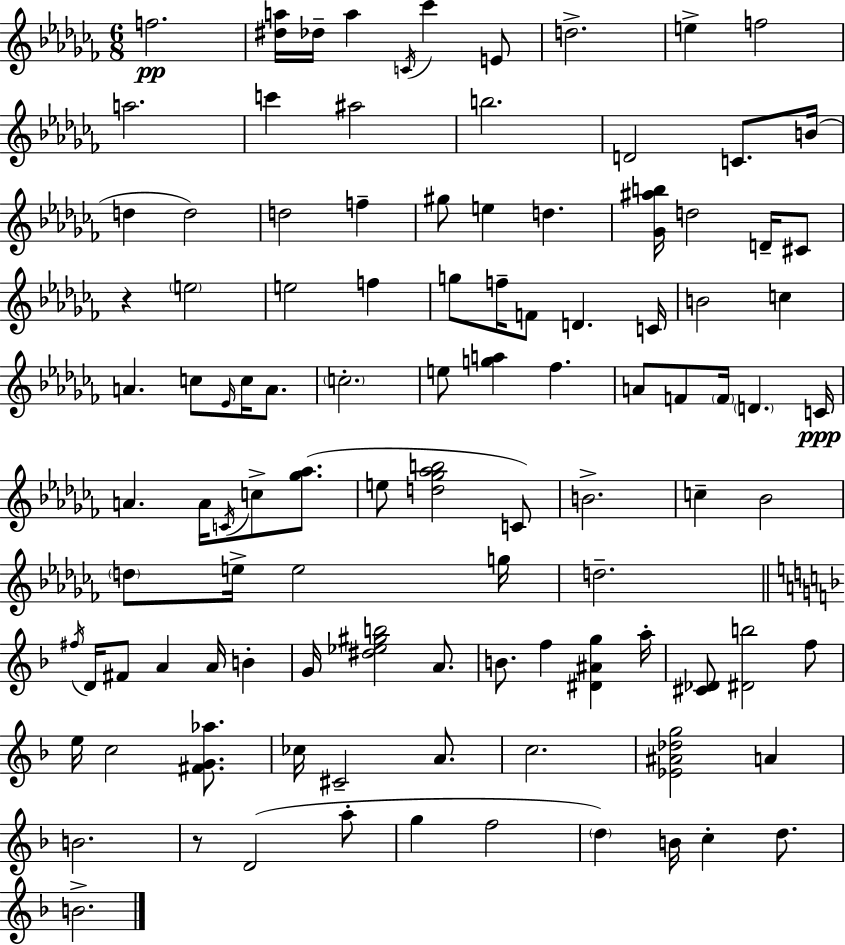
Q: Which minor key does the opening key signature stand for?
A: Ab minor